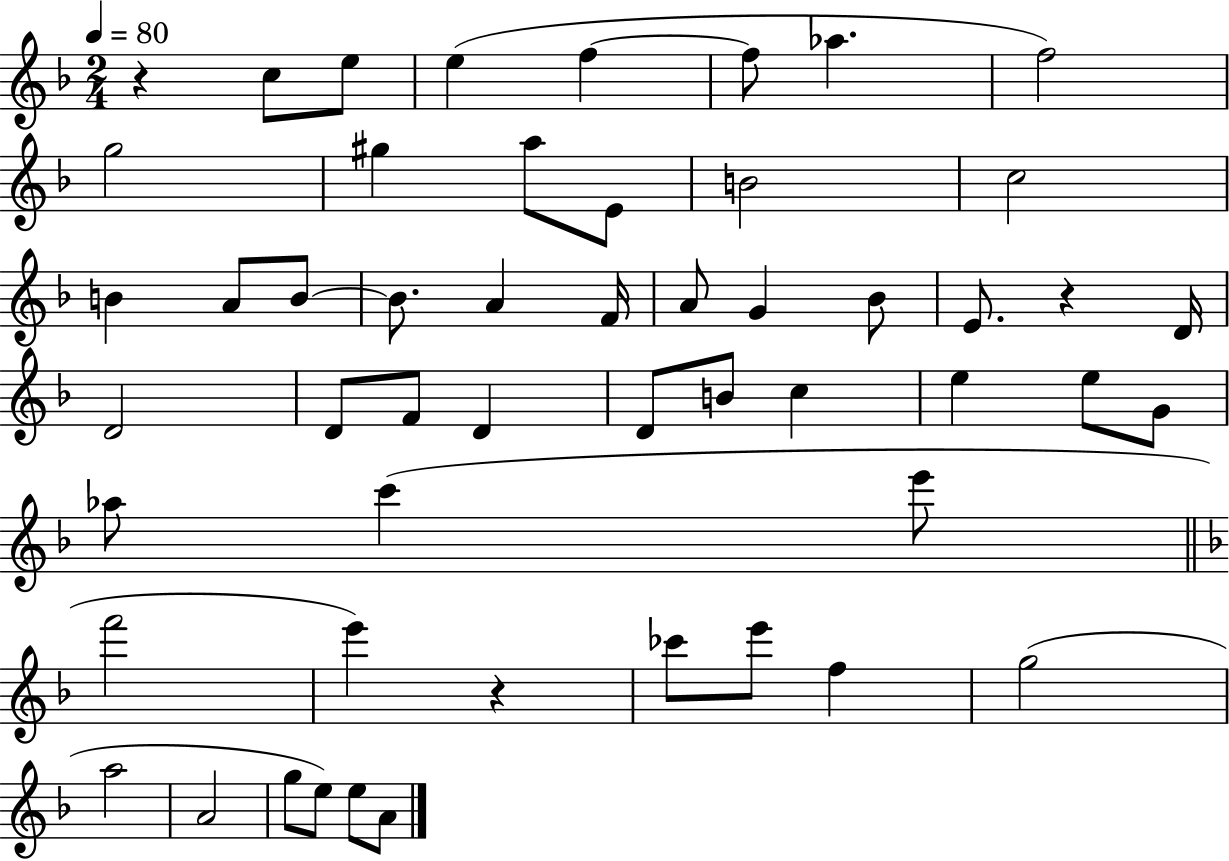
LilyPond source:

{
  \clef treble
  \numericTimeSignature
  \time 2/4
  \key f \major
  \tempo 4 = 80
  r4 c''8 e''8 | e''4( f''4~ | f''8 aes''4. | f''2) | \break g''2 | gis''4 a''8 e'8 | b'2 | c''2 | \break b'4 a'8 b'8~ | b'8. a'4 f'16 | a'8 g'4 bes'8 | e'8. r4 d'16 | \break d'2 | d'8 f'8 d'4 | d'8 b'8 c''4 | e''4 e''8 g'8 | \break aes''8 c'''4( e'''8 | \bar "||" \break \key f \major f'''2 | e'''4) r4 | ces'''8 e'''8 f''4 | g''2( | \break a''2 | a'2 | g''8 e''8) e''8 a'8 | \bar "|."
}